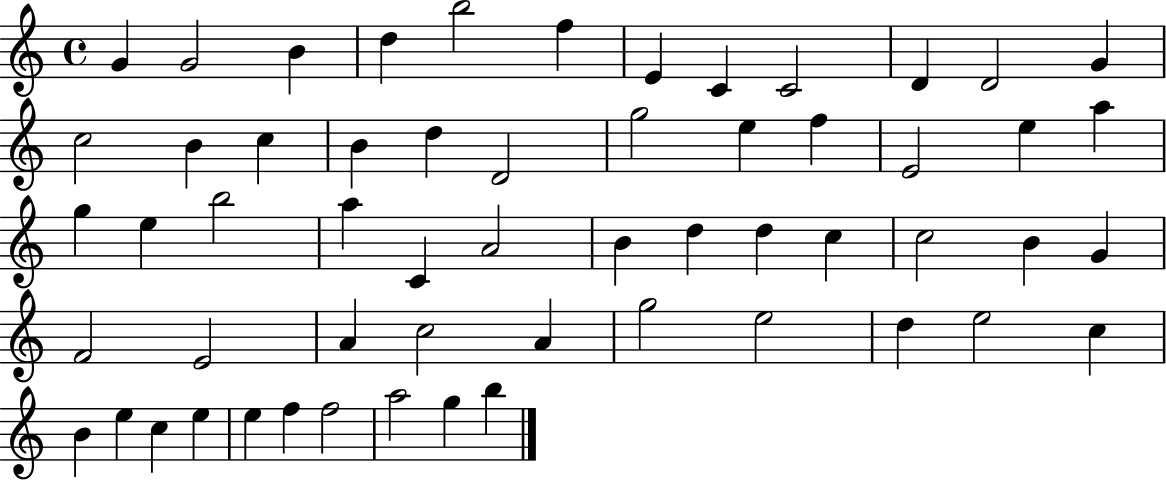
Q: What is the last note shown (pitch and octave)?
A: B5